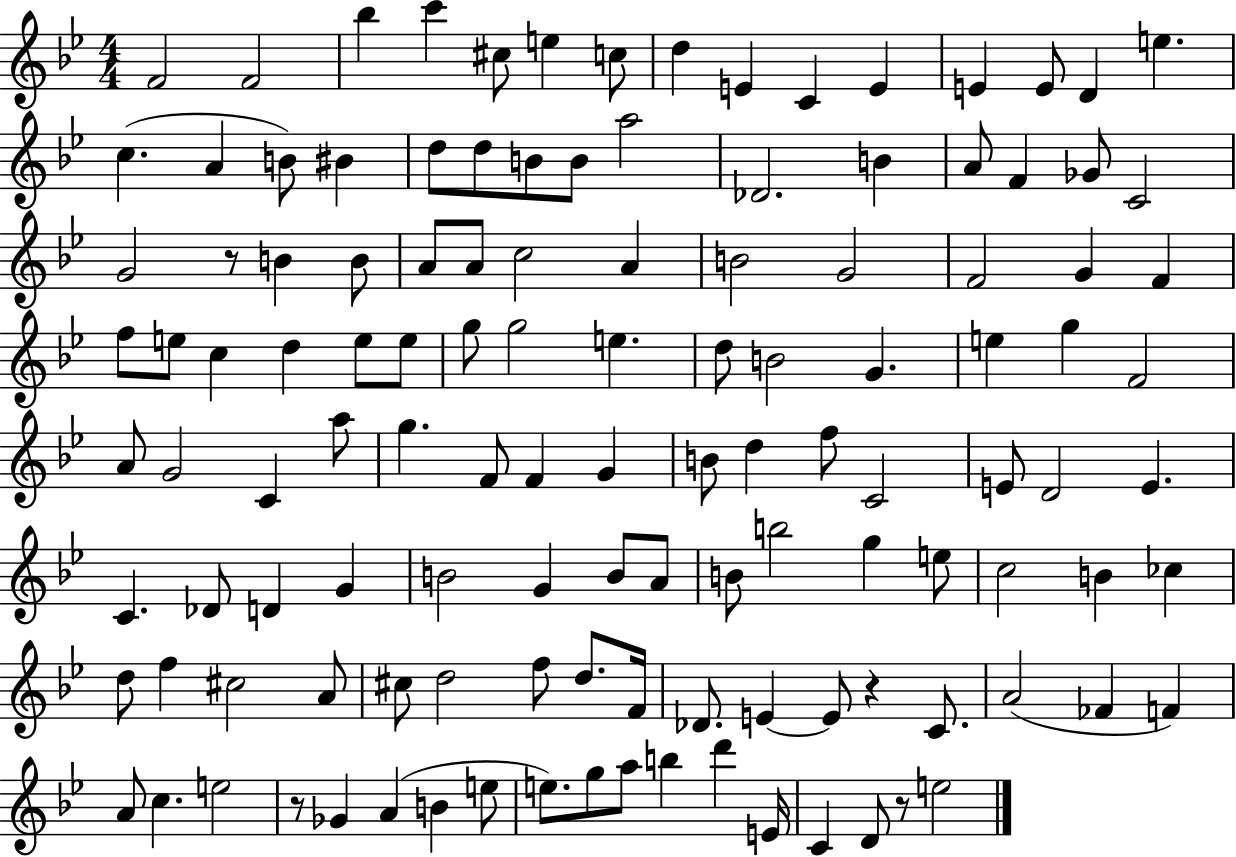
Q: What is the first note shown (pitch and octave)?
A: F4